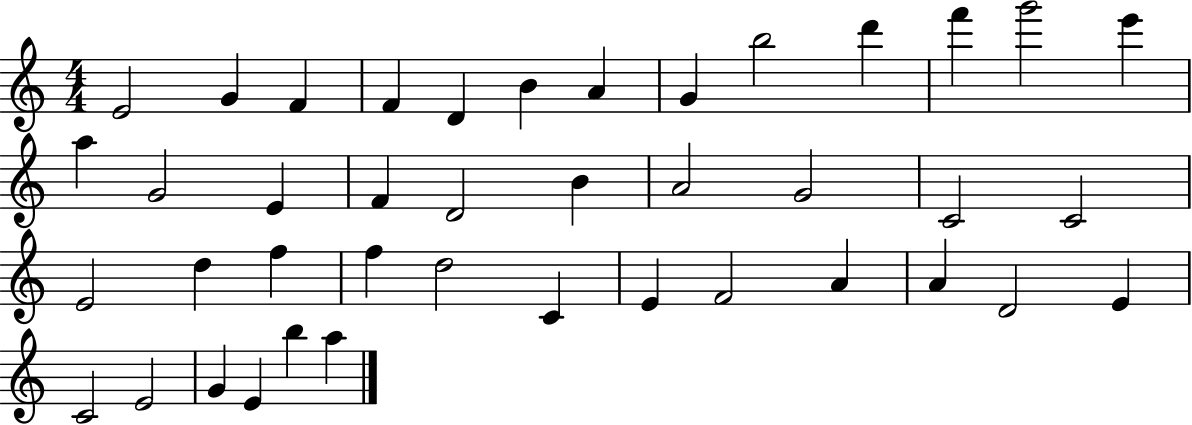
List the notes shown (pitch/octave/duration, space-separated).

E4/h G4/q F4/q F4/q D4/q B4/q A4/q G4/q B5/h D6/q F6/q G6/h E6/q A5/q G4/h E4/q F4/q D4/h B4/q A4/h G4/h C4/h C4/h E4/h D5/q F5/q F5/q D5/h C4/q E4/q F4/h A4/q A4/q D4/h E4/q C4/h E4/h G4/q E4/q B5/q A5/q